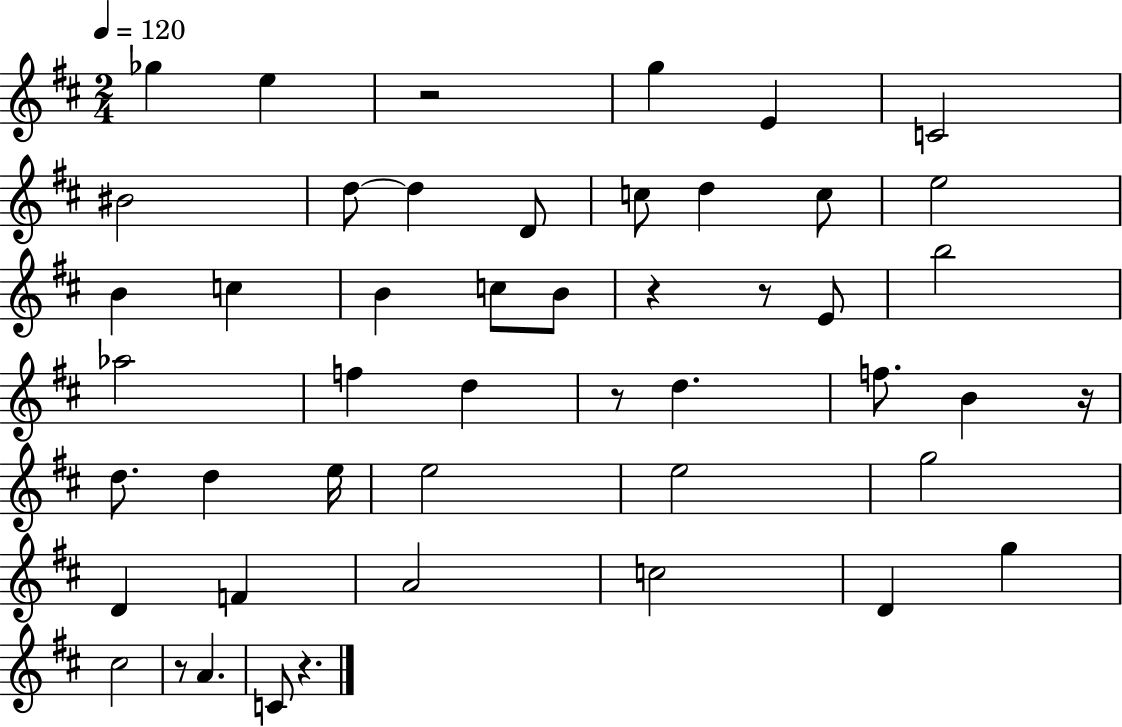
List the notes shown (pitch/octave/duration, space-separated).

Gb5/q E5/q R/h G5/q E4/q C4/h B#4/h D5/e D5/q D4/e C5/e D5/q C5/e E5/h B4/q C5/q B4/q C5/e B4/e R/q R/e E4/e B5/h Ab5/h F5/q D5/q R/e D5/q. F5/e. B4/q R/s D5/e. D5/q E5/s E5/h E5/h G5/h D4/q F4/q A4/h C5/h D4/q G5/q C#5/h R/e A4/q. C4/e R/q.